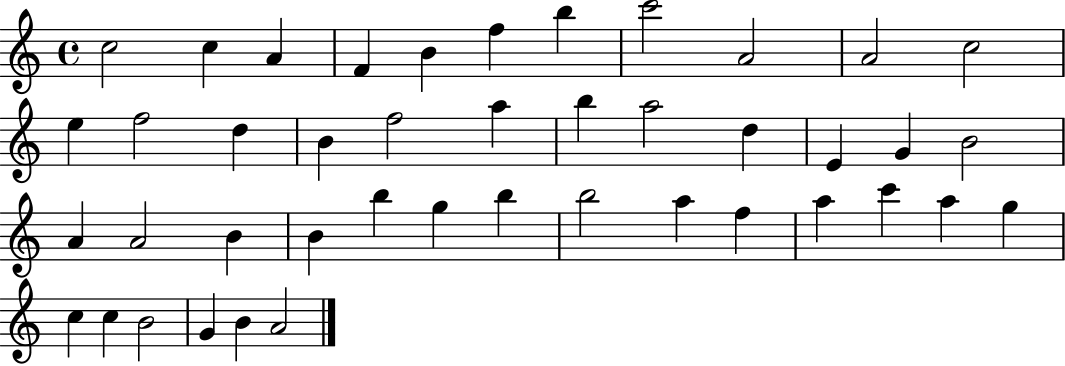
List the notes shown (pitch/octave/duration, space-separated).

C5/h C5/q A4/q F4/q B4/q F5/q B5/q C6/h A4/h A4/h C5/h E5/q F5/h D5/q B4/q F5/h A5/q B5/q A5/h D5/q E4/q G4/q B4/h A4/q A4/h B4/q B4/q B5/q G5/q B5/q B5/h A5/q F5/q A5/q C6/q A5/q G5/q C5/q C5/q B4/h G4/q B4/q A4/h